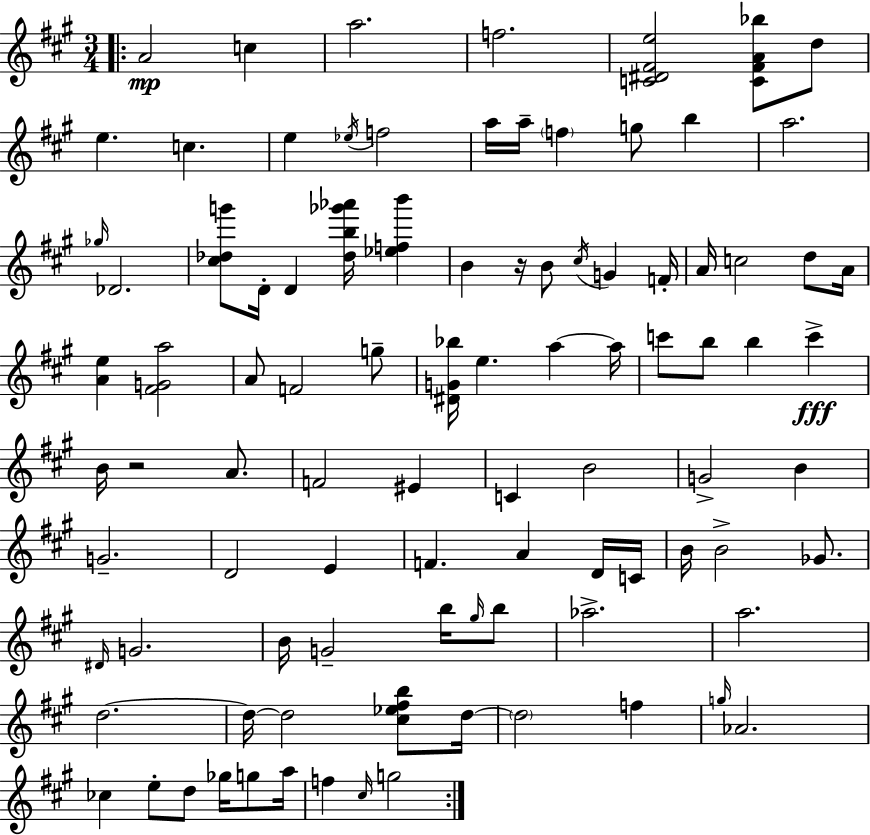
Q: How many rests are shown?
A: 2